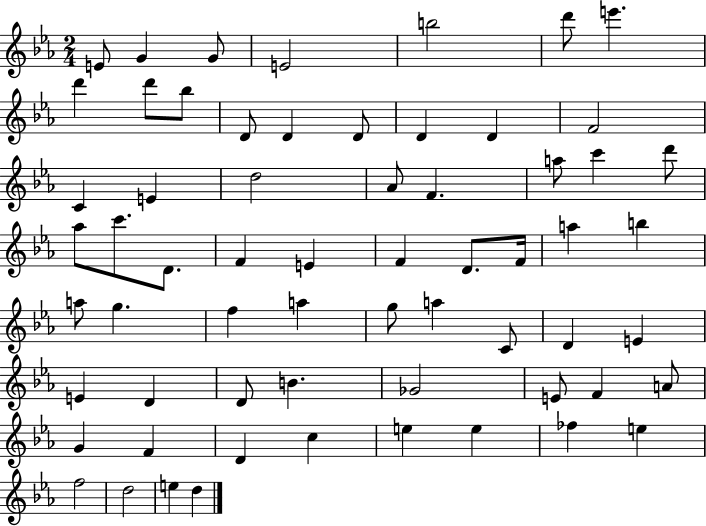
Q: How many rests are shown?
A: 0